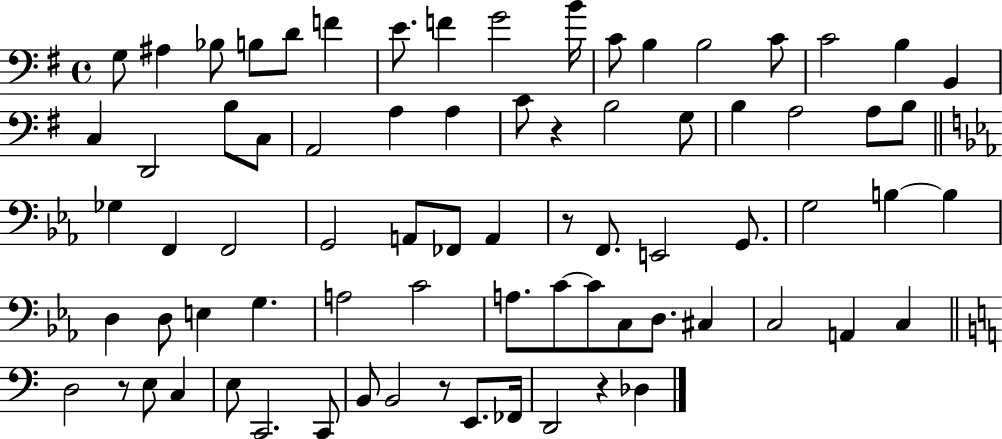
{
  \clef bass
  \time 4/4
  \defaultTimeSignature
  \key g \major
  g8 ais4 bes8 b8 d'8 f'4 | e'8. f'4 g'2 b'16 | c'8 b4 b2 c'8 | c'2 b4 b,4 | \break c4 d,2 b8 c8 | a,2 a4 a4 | c'8 r4 b2 g8 | b4 a2 a8 b8 | \break \bar "||" \break \key c \minor ges4 f,4 f,2 | g,2 a,8 fes,8 a,4 | r8 f,8. e,2 g,8. | g2 b4~ b4 | \break d4 d8 e4 g4. | a2 c'2 | a8. c'8~ c'8 c8 d8. cis4 | c2 a,4 c4 | \break \bar "||" \break \key c \major d2 r8 e8 c4 | e8 c,2. c,8 | b,8 b,2 r8 e,8. fes,16 | d,2 r4 des4 | \break \bar "|."
}